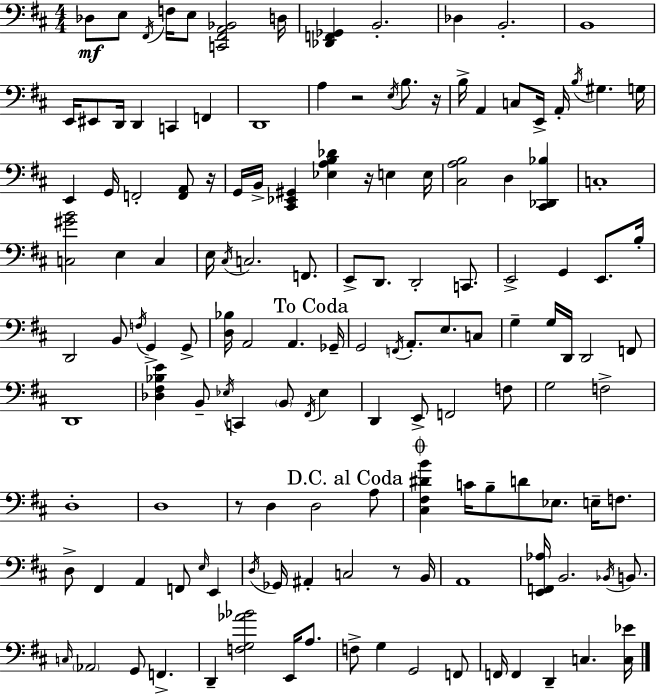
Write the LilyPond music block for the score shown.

{
  \clef bass
  \numericTimeSignature
  \time 4/4
  \key d \major
  des8\mf e8 \acciaccatura { fis,16 } f16 e8 <c, fis, a, bes,>2 d16 | <des, f, ges,>4 b,2.-. | des4 b,2.-. | b,1 | \break e,16 eis,8 d,16 d,4 c,4 f,4 | d,1 | a4 r2 \acciaccatura { e16 } b8. r16 | b16-> a,4 c8 e,16-> a,16-. \acciaccatura { b16 } gis4. g16 | \break e,4 g,16 f,2-. <f, a,>8 r16 | g,16 b,16-> <cis, ees, gis,>4 <ees a b des'>4 r16 e4 e16 | <cis a b>2 d4 <cis, des, bes>4 | c1-. | \break <c gis' b'>2 e4 c4 | e16 \acciaccatura { cis16 } c2. f,8. | e,8-> d,8. d,2-. c,8. | e,2-> g,4 e,8. b16-. | \break d,2 b,8 \acciaccatura { f16 } g,4-> g,8-> | <d bes>16 a,2 a,4. ges,16-- | \once \override Score.RehearsalMark.break-visibility = #begin-of-line-invisible \once \override Score.RehearsalMark.self-alignment-X = #RIGHT \mark "To Coda" g,2 \acciaccatura { f,16 } a,8.-. e8. c8 | g4-- g16 d,16 d,2 f,8 | \break d,1 | <des fis bes e'>4 b,8-- \acciaccatura { ees16 } c,4 \parenthesize b,8 \acciaccatura { fis,16 } ees4 | d,4 e,8-> f,2 f8 | g2 f2-> | \break d1-. | d1 | r8 d4 d2 a8 | \once \override Score.RehearsalMark.break-visibility = #begin-of-line-invisible \once \override Score.RehearsalMark.self-alignment-X = #RIGHT \mark "D.C. al Coda" <>^\markup { \musicglyph "scripts.coda" } <cis fis dis' b'>4 c'16 b8-- d'8 ees8. e16-- f8. | \break d8-> fis,4 a,4 f,8 \grace { e16 } e,4 | \acciaccatura { d16 } ges,16 ais,4-. c2 r8 b,16 | a,1 | <e, f, aes>16 b,2. \acciaccatura { bes,16 } b,8. | \break \grace { c16 } \parenthesize aes,2 g,8 f,4.-> | d,4-- <f g aes' bes'>2 e,16 a8. | f8-> g4 g,2 f,8 | f,16 f,4 d,4-- c4. <c ees'>16 | \break \bar "|."
}